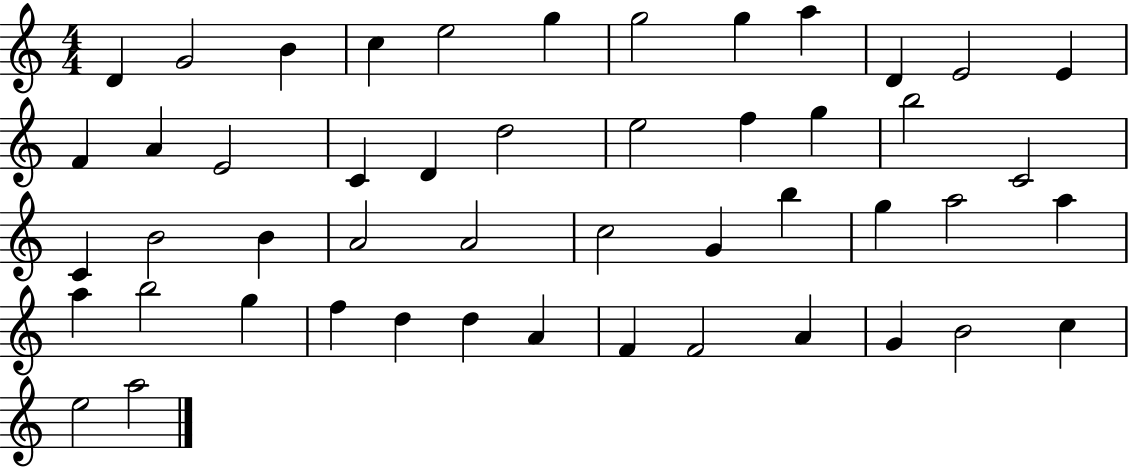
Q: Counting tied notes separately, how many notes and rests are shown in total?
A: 49